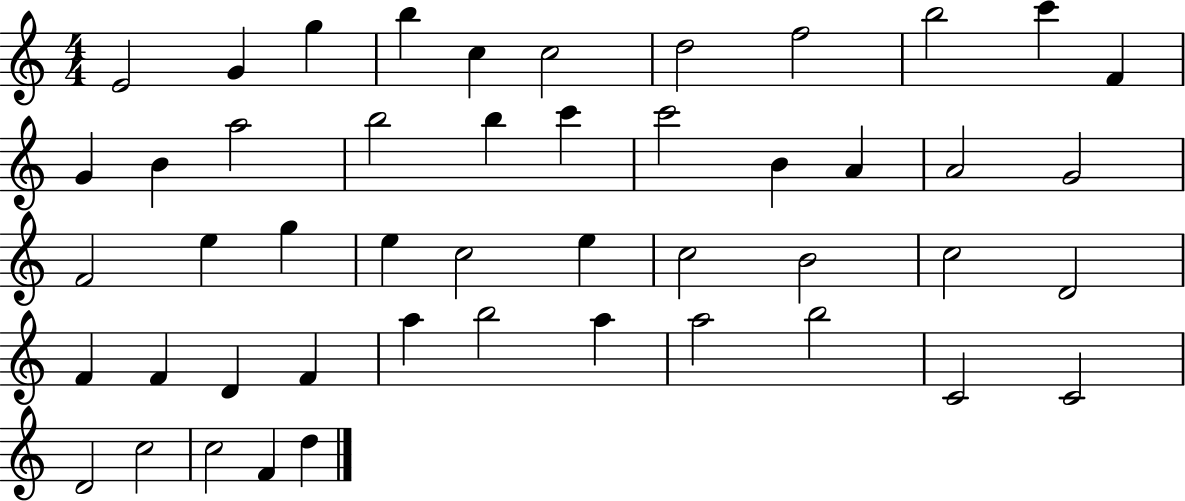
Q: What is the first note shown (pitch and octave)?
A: E4